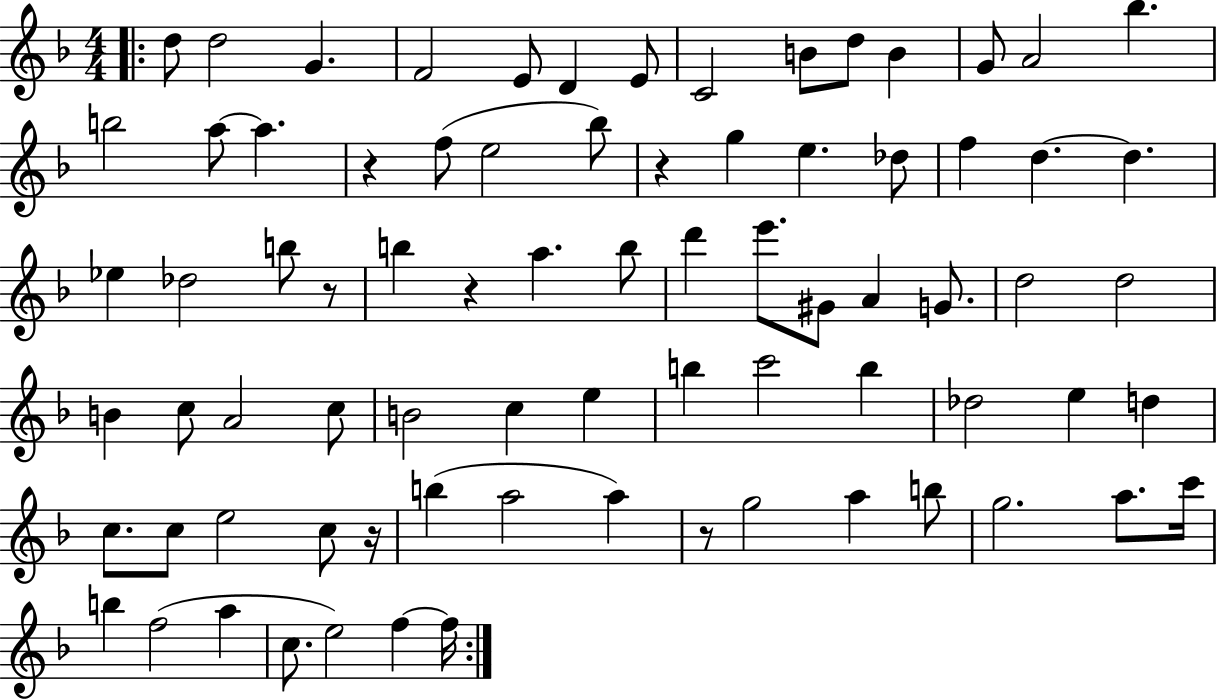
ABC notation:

X:1
T:
M:4/4
L:1/8
K:F
|: d d4 G3 | F4 E D2 E | C4 =B d =B2 | G A4 b3 |
=b4 a- a3 | z2 (f e4 b) | z2 g2 e3 _d | f2 d3- d3 |
_e2 _d4 =b z | =b2 z2 a3 =b | d'2 e'3/2 ^G A2 =G3/2 | d4 d4 |
=B2 c A4 c | =B4 c2 e2 | =b2 c'4 =b2 | _d4 e2 =d2 |
c3/2 c e4 c z/2 | (=b2 a4 a2) | z g4 a2 =b | g6 a3/2 c'/2 |
=b2 (f4 a2 | c3/2 e4) f2- f/2 :|